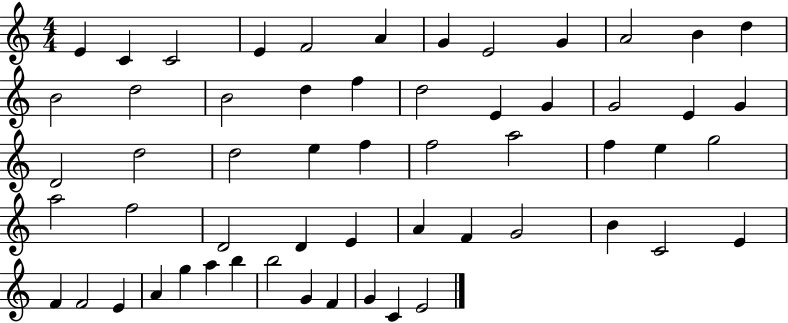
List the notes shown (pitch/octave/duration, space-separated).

E4/q C4/q C4/h E4/q F4/h A4/q G4/q E4/h G4/q A4/h B4/q D5/q B4/h D5/h B4/h D5/q F5/q D5/h E4/q G4/q G4/h E4/q G4/q D4/h D5/h D5/h E5/q F5/q F5/h A5/h F5/q E5/q G5/h A5/h F5/h D4/h D4/q E4/q A4/q F4/q G4/h B4/q C4/h E4/q F4/q F4/h E4/q A4/q G5/q A5/q B5/q B5/h G4/q F4/q G4/q C4/q E4/h